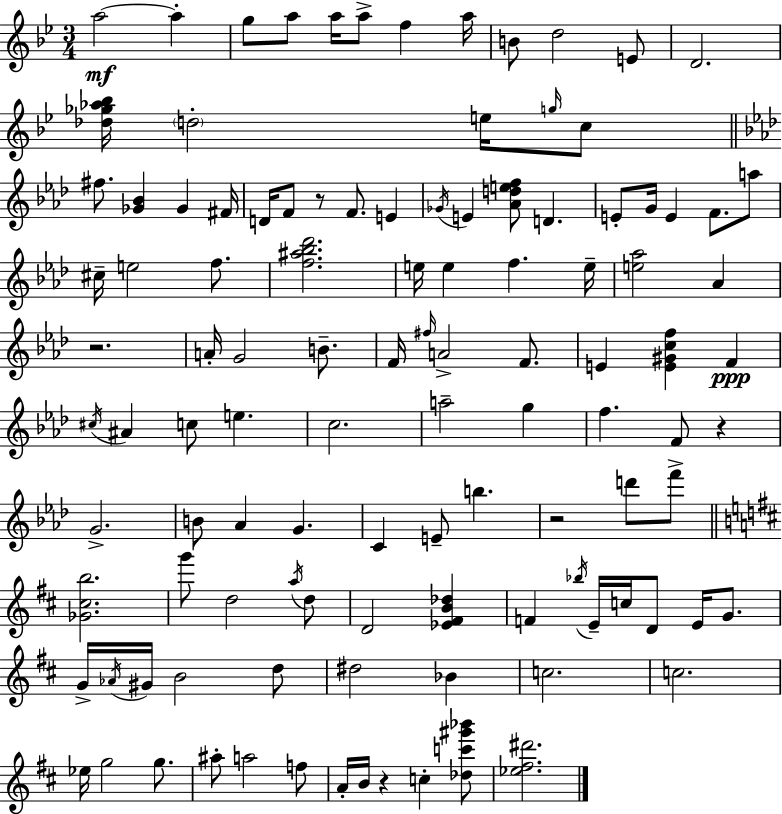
A5/h A5/q G5/e A5/e A5/s A5/e F5/q A5/s B4/e D5/h E4/e D4/h. [Db5,Gb5,Ab5,Bb5]/s D5/h E5/s {G5/s} C5/e F#5/e. [Gb4,Bb4]/q Gb4/q F#4/s D4/s F4/e R/e F4/e. E4/q {Gb4/s} E4/q [Ab4,D5,E5,F5]/e D4/q. E4/e G4/s E4/q F4/e. A5/e C#5/s E5/h F5/e. [F5,A#5,Bb5,Db6]/h. E5/s E5/q F5/q. E5/s [E5,Ab5]/h Ab4/q R/h. A4/s G4/h B4/e. F4/s {F#5/s} A4/h F4/e. E4/q [E4,G#4,C5,F5]/q F4/q {C#5/s} A#4/q C5/e E5/q. C5/h. A5/h G5/q F5/q. F4/e R/q G4/h. B4/e Ab4/q G4/q. C4/q E4/e B5/q. R/h D6/e F6/e [Gb4,C#5,B5]/h. G6/e D5/h {A5/s} D5/e D4/h [Eb4,F#4,B4,Db5]/q F4/q {Bb5/s} E4/s C5/s D4/e E4/s G4/e. G4/s {Ab4/s} G#4/s B4/h D5/e D#5/h Bb4/q C5/h. C5/h. Eb5/s G5/h G5/e. A#5/e A5/h F5/e A4/s B4/s R/q C5/q [Db5,C6,G#6,Bb6]/e [Eb5,F#5,D#6]/h.